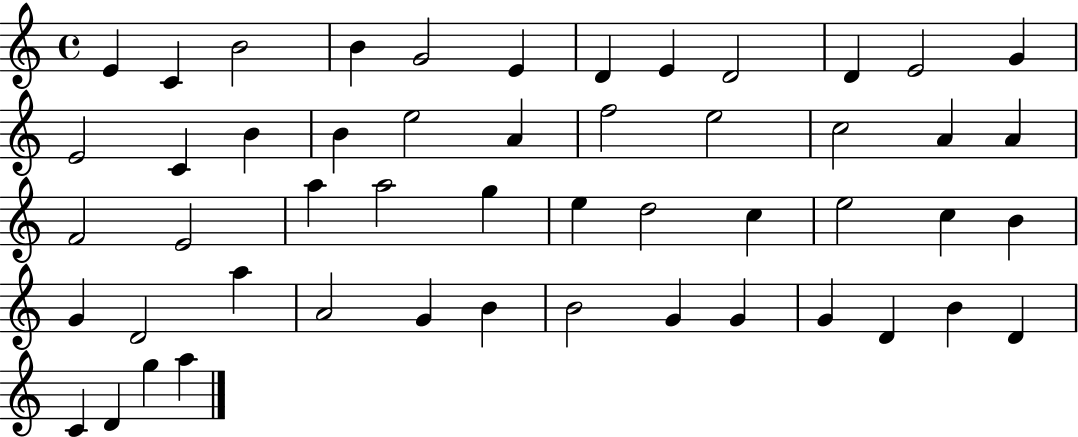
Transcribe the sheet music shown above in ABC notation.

X:1
T:
M:C
L:1/8
K:C
E2 C2 B4 | B2 G4 E2 | D2 E2 D4 | D2 E4 G2 |
E4 C2 B2 | B2 e4 A2 | f4 e4 | c4 A2 A2 |
F4 E4 | a2 a4 g2 | e2 d4 c2 | e4 c2 B2 |
G2 D4 a2 | A4 G2 B2 | B4 G2 G2 | G2 D2 B2 D2 |
C2 D2 g2 a2 |]